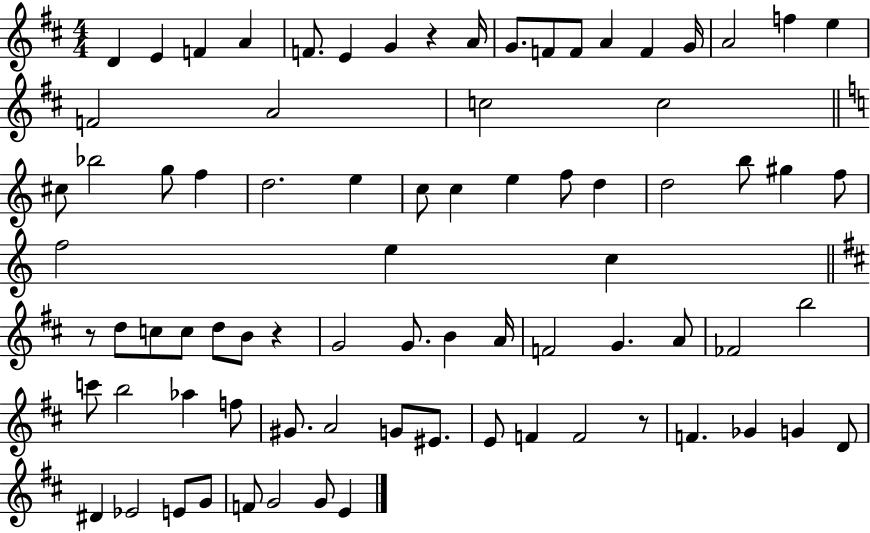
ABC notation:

X:1
T:
M:4/4
L:1/8
K:D
D2 E2 =F2 A2 | =F3/2 E2 G2 z2 A/2 | G3/2 =F =F A2 =F2 G/2 | A4 =f2 e2 |
=F4 A4 | =c4 =c4 ||
K:C
^c _b4 g f2 | d6 e2 | c c2 e2 f d2 | d4 b ^g2 f |
f4 e2 c2 ||
K:D
z d =c =c d B z2 | G4 G3/2 B2 A/2 | =F4 G3 A | _F4 b4 |
=c' b4 _a2 =f | ^G3/2 A4 =G ^E3/2 | E =F2 =F4 z | =F3 _G2 =G2 D |
^D2 _E4 =E G | =F G4 G E2 |]